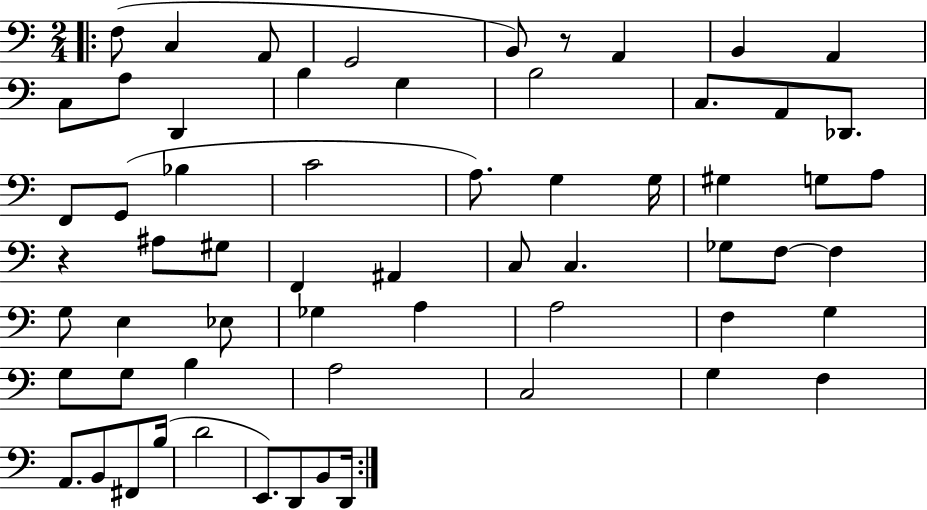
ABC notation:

X:1
T:
M:2/4
L:1/8
K:C clef=bass
|: (F, C,2 A,, | G,,4 | B,,) z A,,2 | B,,2 A,,2 |
C, A, D,,2 | B,2 G,2 | B,4 | C,3/2 A,, _D,,3/2 |
F,, (G,, _B,2 | C4 | A,3/2) G,2 G,/2 | ^G,2 =G, A, |
z2 ^A, ^G, | F,,2 ^A,,2 | C, C,3 | _G, F,- F,2 |
G, E,2 _E, | _G,2 A,2 | A,4 | F,2 G,2 |
G, G, B,2 | A,4 | C,4 | G,2 F,2 |
A,,3/2 B,, ^F,, (B,/2 | D4 | E,,3/2) D,, B,, D,,/2 :|